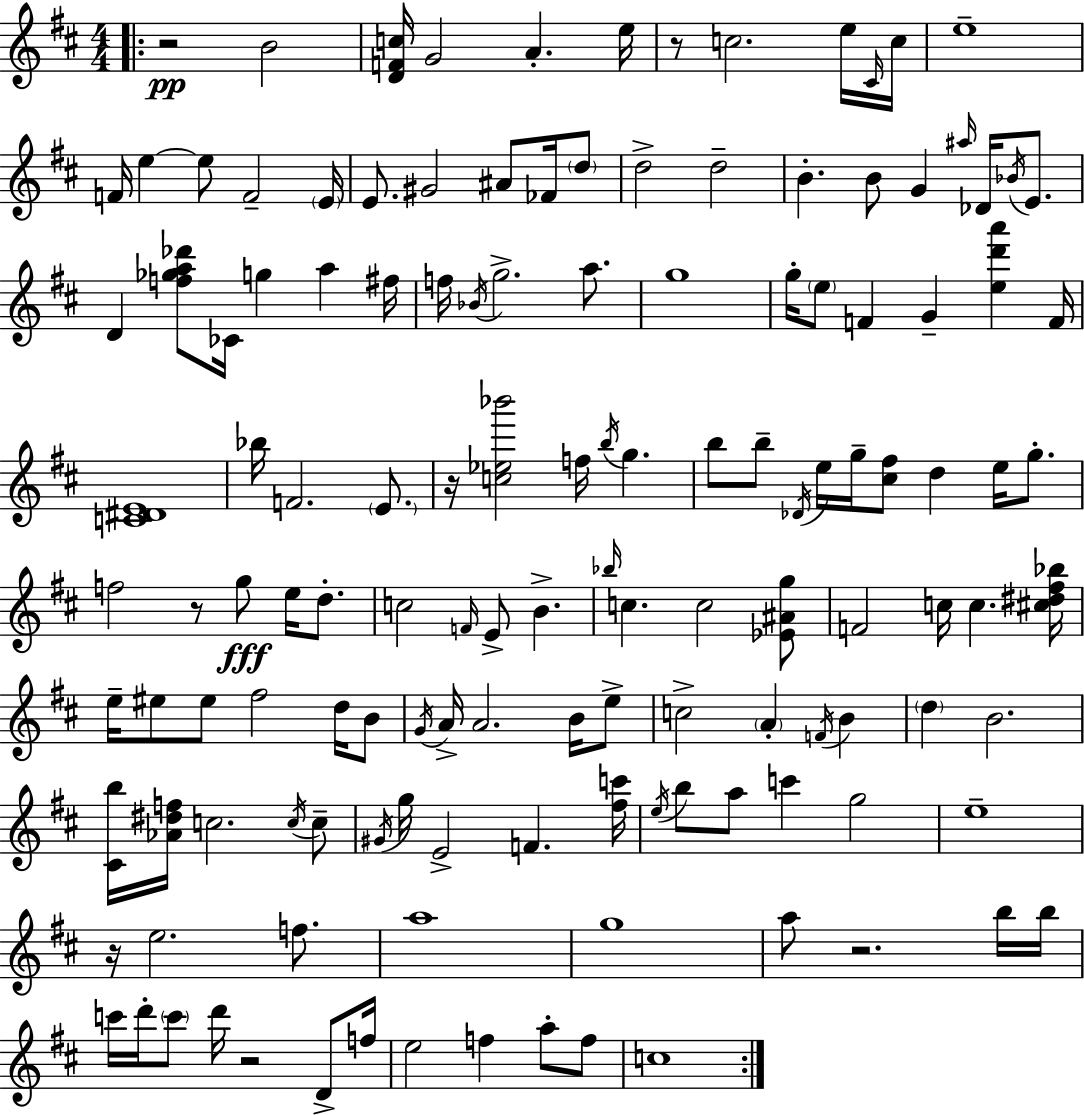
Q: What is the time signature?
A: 4/4